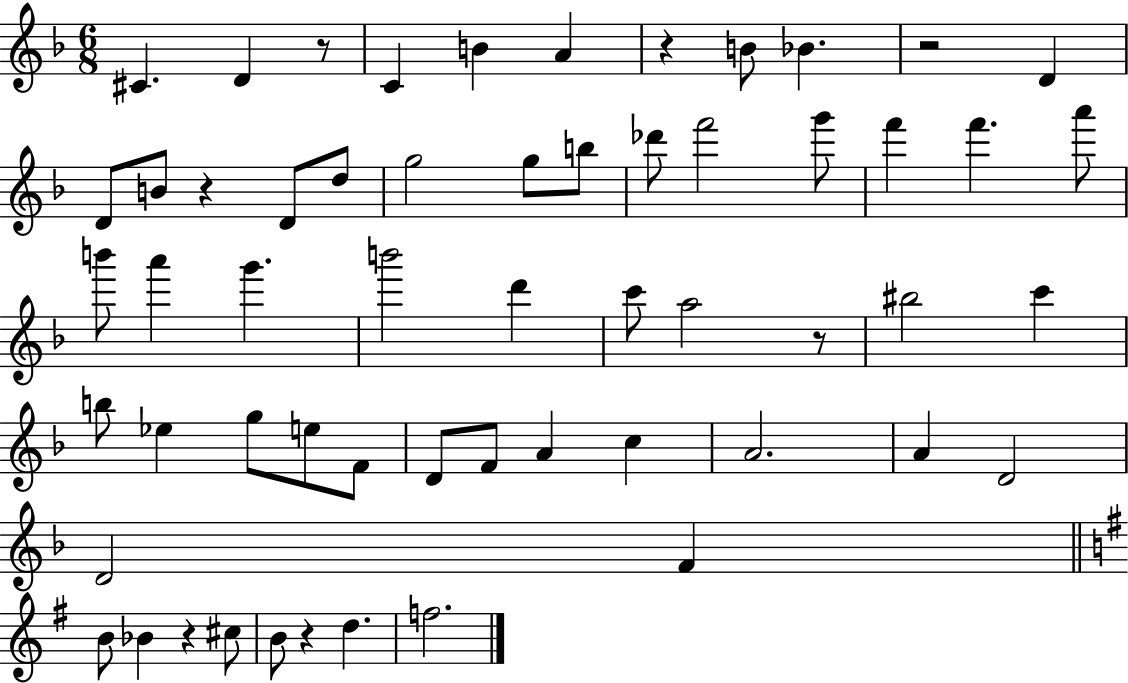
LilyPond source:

{
  \clef treble
  \numericTimeSignature
  \time 6/8
  \key f \major
  cis'4. d'4 r8 | c'4 b'4 a'4 | r4 b'8 bes'4. | r2 d'4 | \break d'8 b'8 r4 d'8 d''8 | g''2 g''8 b''8 | des'''8 f'''2 g'''8 | f'''4 f'''4. a'''8 | \break b'''8 a'''4 g'''4. | b'''2 d'''4 | c'''8 a''2 r8 | bis''2 c'''4 | \break b''8 ees''4 g''8 e''8 f'8 | d'8 f'8 a'4 c''4 | a'2. | a'4 d'2 | \break d'2 f'4 | \bar "||" \break \key g \major b'8 bes'4 r4 cis''8 | b'8 r4 d''4. | f''2. | \bar "|."
}